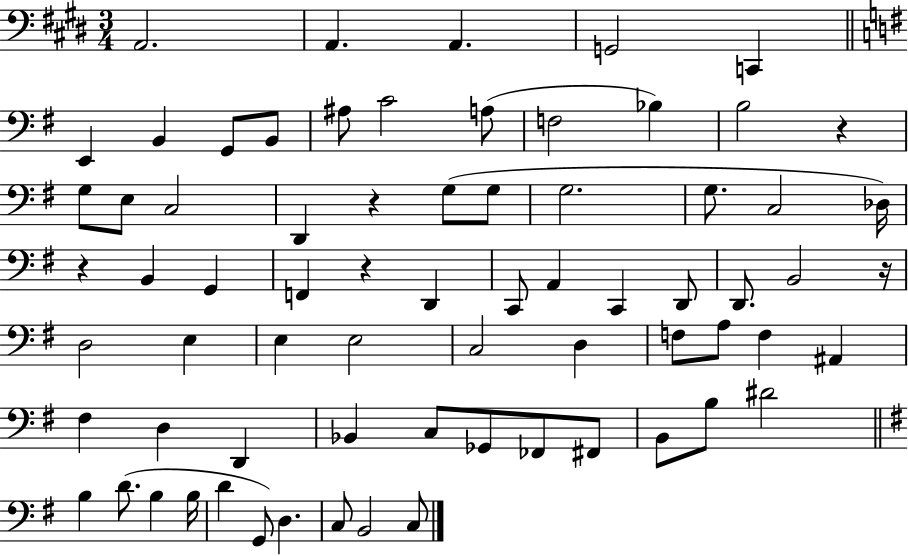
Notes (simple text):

A2/h. A2/q. A2/q. G2/h C2/q E2/q B2/q G2/e B2/e A#3/e C4/h A3/e F3/h Bb3/q B3/h R/q G3/e E3/e C3/h D2/q R/q G3/e G3/e G3/h. G3/e. C3/h Db3/s R/q B2/q G2/q F2/q R/q D2/q C2/e A2/q C2/q D2/e D2/e. B2/h R/s D3/h E3/q E3/q E3/h C3/h D3/q F3/e A3/e F3/q A#2/q F#3/q D3/q D2/q Bb2/q C3/e Gb2/e Fb2/e F#2/e B2/e B3/e D#4/h B3/q D4/e. B3/q B3/s D4/q G2/e D3/q. C3/e B2/h C3/e